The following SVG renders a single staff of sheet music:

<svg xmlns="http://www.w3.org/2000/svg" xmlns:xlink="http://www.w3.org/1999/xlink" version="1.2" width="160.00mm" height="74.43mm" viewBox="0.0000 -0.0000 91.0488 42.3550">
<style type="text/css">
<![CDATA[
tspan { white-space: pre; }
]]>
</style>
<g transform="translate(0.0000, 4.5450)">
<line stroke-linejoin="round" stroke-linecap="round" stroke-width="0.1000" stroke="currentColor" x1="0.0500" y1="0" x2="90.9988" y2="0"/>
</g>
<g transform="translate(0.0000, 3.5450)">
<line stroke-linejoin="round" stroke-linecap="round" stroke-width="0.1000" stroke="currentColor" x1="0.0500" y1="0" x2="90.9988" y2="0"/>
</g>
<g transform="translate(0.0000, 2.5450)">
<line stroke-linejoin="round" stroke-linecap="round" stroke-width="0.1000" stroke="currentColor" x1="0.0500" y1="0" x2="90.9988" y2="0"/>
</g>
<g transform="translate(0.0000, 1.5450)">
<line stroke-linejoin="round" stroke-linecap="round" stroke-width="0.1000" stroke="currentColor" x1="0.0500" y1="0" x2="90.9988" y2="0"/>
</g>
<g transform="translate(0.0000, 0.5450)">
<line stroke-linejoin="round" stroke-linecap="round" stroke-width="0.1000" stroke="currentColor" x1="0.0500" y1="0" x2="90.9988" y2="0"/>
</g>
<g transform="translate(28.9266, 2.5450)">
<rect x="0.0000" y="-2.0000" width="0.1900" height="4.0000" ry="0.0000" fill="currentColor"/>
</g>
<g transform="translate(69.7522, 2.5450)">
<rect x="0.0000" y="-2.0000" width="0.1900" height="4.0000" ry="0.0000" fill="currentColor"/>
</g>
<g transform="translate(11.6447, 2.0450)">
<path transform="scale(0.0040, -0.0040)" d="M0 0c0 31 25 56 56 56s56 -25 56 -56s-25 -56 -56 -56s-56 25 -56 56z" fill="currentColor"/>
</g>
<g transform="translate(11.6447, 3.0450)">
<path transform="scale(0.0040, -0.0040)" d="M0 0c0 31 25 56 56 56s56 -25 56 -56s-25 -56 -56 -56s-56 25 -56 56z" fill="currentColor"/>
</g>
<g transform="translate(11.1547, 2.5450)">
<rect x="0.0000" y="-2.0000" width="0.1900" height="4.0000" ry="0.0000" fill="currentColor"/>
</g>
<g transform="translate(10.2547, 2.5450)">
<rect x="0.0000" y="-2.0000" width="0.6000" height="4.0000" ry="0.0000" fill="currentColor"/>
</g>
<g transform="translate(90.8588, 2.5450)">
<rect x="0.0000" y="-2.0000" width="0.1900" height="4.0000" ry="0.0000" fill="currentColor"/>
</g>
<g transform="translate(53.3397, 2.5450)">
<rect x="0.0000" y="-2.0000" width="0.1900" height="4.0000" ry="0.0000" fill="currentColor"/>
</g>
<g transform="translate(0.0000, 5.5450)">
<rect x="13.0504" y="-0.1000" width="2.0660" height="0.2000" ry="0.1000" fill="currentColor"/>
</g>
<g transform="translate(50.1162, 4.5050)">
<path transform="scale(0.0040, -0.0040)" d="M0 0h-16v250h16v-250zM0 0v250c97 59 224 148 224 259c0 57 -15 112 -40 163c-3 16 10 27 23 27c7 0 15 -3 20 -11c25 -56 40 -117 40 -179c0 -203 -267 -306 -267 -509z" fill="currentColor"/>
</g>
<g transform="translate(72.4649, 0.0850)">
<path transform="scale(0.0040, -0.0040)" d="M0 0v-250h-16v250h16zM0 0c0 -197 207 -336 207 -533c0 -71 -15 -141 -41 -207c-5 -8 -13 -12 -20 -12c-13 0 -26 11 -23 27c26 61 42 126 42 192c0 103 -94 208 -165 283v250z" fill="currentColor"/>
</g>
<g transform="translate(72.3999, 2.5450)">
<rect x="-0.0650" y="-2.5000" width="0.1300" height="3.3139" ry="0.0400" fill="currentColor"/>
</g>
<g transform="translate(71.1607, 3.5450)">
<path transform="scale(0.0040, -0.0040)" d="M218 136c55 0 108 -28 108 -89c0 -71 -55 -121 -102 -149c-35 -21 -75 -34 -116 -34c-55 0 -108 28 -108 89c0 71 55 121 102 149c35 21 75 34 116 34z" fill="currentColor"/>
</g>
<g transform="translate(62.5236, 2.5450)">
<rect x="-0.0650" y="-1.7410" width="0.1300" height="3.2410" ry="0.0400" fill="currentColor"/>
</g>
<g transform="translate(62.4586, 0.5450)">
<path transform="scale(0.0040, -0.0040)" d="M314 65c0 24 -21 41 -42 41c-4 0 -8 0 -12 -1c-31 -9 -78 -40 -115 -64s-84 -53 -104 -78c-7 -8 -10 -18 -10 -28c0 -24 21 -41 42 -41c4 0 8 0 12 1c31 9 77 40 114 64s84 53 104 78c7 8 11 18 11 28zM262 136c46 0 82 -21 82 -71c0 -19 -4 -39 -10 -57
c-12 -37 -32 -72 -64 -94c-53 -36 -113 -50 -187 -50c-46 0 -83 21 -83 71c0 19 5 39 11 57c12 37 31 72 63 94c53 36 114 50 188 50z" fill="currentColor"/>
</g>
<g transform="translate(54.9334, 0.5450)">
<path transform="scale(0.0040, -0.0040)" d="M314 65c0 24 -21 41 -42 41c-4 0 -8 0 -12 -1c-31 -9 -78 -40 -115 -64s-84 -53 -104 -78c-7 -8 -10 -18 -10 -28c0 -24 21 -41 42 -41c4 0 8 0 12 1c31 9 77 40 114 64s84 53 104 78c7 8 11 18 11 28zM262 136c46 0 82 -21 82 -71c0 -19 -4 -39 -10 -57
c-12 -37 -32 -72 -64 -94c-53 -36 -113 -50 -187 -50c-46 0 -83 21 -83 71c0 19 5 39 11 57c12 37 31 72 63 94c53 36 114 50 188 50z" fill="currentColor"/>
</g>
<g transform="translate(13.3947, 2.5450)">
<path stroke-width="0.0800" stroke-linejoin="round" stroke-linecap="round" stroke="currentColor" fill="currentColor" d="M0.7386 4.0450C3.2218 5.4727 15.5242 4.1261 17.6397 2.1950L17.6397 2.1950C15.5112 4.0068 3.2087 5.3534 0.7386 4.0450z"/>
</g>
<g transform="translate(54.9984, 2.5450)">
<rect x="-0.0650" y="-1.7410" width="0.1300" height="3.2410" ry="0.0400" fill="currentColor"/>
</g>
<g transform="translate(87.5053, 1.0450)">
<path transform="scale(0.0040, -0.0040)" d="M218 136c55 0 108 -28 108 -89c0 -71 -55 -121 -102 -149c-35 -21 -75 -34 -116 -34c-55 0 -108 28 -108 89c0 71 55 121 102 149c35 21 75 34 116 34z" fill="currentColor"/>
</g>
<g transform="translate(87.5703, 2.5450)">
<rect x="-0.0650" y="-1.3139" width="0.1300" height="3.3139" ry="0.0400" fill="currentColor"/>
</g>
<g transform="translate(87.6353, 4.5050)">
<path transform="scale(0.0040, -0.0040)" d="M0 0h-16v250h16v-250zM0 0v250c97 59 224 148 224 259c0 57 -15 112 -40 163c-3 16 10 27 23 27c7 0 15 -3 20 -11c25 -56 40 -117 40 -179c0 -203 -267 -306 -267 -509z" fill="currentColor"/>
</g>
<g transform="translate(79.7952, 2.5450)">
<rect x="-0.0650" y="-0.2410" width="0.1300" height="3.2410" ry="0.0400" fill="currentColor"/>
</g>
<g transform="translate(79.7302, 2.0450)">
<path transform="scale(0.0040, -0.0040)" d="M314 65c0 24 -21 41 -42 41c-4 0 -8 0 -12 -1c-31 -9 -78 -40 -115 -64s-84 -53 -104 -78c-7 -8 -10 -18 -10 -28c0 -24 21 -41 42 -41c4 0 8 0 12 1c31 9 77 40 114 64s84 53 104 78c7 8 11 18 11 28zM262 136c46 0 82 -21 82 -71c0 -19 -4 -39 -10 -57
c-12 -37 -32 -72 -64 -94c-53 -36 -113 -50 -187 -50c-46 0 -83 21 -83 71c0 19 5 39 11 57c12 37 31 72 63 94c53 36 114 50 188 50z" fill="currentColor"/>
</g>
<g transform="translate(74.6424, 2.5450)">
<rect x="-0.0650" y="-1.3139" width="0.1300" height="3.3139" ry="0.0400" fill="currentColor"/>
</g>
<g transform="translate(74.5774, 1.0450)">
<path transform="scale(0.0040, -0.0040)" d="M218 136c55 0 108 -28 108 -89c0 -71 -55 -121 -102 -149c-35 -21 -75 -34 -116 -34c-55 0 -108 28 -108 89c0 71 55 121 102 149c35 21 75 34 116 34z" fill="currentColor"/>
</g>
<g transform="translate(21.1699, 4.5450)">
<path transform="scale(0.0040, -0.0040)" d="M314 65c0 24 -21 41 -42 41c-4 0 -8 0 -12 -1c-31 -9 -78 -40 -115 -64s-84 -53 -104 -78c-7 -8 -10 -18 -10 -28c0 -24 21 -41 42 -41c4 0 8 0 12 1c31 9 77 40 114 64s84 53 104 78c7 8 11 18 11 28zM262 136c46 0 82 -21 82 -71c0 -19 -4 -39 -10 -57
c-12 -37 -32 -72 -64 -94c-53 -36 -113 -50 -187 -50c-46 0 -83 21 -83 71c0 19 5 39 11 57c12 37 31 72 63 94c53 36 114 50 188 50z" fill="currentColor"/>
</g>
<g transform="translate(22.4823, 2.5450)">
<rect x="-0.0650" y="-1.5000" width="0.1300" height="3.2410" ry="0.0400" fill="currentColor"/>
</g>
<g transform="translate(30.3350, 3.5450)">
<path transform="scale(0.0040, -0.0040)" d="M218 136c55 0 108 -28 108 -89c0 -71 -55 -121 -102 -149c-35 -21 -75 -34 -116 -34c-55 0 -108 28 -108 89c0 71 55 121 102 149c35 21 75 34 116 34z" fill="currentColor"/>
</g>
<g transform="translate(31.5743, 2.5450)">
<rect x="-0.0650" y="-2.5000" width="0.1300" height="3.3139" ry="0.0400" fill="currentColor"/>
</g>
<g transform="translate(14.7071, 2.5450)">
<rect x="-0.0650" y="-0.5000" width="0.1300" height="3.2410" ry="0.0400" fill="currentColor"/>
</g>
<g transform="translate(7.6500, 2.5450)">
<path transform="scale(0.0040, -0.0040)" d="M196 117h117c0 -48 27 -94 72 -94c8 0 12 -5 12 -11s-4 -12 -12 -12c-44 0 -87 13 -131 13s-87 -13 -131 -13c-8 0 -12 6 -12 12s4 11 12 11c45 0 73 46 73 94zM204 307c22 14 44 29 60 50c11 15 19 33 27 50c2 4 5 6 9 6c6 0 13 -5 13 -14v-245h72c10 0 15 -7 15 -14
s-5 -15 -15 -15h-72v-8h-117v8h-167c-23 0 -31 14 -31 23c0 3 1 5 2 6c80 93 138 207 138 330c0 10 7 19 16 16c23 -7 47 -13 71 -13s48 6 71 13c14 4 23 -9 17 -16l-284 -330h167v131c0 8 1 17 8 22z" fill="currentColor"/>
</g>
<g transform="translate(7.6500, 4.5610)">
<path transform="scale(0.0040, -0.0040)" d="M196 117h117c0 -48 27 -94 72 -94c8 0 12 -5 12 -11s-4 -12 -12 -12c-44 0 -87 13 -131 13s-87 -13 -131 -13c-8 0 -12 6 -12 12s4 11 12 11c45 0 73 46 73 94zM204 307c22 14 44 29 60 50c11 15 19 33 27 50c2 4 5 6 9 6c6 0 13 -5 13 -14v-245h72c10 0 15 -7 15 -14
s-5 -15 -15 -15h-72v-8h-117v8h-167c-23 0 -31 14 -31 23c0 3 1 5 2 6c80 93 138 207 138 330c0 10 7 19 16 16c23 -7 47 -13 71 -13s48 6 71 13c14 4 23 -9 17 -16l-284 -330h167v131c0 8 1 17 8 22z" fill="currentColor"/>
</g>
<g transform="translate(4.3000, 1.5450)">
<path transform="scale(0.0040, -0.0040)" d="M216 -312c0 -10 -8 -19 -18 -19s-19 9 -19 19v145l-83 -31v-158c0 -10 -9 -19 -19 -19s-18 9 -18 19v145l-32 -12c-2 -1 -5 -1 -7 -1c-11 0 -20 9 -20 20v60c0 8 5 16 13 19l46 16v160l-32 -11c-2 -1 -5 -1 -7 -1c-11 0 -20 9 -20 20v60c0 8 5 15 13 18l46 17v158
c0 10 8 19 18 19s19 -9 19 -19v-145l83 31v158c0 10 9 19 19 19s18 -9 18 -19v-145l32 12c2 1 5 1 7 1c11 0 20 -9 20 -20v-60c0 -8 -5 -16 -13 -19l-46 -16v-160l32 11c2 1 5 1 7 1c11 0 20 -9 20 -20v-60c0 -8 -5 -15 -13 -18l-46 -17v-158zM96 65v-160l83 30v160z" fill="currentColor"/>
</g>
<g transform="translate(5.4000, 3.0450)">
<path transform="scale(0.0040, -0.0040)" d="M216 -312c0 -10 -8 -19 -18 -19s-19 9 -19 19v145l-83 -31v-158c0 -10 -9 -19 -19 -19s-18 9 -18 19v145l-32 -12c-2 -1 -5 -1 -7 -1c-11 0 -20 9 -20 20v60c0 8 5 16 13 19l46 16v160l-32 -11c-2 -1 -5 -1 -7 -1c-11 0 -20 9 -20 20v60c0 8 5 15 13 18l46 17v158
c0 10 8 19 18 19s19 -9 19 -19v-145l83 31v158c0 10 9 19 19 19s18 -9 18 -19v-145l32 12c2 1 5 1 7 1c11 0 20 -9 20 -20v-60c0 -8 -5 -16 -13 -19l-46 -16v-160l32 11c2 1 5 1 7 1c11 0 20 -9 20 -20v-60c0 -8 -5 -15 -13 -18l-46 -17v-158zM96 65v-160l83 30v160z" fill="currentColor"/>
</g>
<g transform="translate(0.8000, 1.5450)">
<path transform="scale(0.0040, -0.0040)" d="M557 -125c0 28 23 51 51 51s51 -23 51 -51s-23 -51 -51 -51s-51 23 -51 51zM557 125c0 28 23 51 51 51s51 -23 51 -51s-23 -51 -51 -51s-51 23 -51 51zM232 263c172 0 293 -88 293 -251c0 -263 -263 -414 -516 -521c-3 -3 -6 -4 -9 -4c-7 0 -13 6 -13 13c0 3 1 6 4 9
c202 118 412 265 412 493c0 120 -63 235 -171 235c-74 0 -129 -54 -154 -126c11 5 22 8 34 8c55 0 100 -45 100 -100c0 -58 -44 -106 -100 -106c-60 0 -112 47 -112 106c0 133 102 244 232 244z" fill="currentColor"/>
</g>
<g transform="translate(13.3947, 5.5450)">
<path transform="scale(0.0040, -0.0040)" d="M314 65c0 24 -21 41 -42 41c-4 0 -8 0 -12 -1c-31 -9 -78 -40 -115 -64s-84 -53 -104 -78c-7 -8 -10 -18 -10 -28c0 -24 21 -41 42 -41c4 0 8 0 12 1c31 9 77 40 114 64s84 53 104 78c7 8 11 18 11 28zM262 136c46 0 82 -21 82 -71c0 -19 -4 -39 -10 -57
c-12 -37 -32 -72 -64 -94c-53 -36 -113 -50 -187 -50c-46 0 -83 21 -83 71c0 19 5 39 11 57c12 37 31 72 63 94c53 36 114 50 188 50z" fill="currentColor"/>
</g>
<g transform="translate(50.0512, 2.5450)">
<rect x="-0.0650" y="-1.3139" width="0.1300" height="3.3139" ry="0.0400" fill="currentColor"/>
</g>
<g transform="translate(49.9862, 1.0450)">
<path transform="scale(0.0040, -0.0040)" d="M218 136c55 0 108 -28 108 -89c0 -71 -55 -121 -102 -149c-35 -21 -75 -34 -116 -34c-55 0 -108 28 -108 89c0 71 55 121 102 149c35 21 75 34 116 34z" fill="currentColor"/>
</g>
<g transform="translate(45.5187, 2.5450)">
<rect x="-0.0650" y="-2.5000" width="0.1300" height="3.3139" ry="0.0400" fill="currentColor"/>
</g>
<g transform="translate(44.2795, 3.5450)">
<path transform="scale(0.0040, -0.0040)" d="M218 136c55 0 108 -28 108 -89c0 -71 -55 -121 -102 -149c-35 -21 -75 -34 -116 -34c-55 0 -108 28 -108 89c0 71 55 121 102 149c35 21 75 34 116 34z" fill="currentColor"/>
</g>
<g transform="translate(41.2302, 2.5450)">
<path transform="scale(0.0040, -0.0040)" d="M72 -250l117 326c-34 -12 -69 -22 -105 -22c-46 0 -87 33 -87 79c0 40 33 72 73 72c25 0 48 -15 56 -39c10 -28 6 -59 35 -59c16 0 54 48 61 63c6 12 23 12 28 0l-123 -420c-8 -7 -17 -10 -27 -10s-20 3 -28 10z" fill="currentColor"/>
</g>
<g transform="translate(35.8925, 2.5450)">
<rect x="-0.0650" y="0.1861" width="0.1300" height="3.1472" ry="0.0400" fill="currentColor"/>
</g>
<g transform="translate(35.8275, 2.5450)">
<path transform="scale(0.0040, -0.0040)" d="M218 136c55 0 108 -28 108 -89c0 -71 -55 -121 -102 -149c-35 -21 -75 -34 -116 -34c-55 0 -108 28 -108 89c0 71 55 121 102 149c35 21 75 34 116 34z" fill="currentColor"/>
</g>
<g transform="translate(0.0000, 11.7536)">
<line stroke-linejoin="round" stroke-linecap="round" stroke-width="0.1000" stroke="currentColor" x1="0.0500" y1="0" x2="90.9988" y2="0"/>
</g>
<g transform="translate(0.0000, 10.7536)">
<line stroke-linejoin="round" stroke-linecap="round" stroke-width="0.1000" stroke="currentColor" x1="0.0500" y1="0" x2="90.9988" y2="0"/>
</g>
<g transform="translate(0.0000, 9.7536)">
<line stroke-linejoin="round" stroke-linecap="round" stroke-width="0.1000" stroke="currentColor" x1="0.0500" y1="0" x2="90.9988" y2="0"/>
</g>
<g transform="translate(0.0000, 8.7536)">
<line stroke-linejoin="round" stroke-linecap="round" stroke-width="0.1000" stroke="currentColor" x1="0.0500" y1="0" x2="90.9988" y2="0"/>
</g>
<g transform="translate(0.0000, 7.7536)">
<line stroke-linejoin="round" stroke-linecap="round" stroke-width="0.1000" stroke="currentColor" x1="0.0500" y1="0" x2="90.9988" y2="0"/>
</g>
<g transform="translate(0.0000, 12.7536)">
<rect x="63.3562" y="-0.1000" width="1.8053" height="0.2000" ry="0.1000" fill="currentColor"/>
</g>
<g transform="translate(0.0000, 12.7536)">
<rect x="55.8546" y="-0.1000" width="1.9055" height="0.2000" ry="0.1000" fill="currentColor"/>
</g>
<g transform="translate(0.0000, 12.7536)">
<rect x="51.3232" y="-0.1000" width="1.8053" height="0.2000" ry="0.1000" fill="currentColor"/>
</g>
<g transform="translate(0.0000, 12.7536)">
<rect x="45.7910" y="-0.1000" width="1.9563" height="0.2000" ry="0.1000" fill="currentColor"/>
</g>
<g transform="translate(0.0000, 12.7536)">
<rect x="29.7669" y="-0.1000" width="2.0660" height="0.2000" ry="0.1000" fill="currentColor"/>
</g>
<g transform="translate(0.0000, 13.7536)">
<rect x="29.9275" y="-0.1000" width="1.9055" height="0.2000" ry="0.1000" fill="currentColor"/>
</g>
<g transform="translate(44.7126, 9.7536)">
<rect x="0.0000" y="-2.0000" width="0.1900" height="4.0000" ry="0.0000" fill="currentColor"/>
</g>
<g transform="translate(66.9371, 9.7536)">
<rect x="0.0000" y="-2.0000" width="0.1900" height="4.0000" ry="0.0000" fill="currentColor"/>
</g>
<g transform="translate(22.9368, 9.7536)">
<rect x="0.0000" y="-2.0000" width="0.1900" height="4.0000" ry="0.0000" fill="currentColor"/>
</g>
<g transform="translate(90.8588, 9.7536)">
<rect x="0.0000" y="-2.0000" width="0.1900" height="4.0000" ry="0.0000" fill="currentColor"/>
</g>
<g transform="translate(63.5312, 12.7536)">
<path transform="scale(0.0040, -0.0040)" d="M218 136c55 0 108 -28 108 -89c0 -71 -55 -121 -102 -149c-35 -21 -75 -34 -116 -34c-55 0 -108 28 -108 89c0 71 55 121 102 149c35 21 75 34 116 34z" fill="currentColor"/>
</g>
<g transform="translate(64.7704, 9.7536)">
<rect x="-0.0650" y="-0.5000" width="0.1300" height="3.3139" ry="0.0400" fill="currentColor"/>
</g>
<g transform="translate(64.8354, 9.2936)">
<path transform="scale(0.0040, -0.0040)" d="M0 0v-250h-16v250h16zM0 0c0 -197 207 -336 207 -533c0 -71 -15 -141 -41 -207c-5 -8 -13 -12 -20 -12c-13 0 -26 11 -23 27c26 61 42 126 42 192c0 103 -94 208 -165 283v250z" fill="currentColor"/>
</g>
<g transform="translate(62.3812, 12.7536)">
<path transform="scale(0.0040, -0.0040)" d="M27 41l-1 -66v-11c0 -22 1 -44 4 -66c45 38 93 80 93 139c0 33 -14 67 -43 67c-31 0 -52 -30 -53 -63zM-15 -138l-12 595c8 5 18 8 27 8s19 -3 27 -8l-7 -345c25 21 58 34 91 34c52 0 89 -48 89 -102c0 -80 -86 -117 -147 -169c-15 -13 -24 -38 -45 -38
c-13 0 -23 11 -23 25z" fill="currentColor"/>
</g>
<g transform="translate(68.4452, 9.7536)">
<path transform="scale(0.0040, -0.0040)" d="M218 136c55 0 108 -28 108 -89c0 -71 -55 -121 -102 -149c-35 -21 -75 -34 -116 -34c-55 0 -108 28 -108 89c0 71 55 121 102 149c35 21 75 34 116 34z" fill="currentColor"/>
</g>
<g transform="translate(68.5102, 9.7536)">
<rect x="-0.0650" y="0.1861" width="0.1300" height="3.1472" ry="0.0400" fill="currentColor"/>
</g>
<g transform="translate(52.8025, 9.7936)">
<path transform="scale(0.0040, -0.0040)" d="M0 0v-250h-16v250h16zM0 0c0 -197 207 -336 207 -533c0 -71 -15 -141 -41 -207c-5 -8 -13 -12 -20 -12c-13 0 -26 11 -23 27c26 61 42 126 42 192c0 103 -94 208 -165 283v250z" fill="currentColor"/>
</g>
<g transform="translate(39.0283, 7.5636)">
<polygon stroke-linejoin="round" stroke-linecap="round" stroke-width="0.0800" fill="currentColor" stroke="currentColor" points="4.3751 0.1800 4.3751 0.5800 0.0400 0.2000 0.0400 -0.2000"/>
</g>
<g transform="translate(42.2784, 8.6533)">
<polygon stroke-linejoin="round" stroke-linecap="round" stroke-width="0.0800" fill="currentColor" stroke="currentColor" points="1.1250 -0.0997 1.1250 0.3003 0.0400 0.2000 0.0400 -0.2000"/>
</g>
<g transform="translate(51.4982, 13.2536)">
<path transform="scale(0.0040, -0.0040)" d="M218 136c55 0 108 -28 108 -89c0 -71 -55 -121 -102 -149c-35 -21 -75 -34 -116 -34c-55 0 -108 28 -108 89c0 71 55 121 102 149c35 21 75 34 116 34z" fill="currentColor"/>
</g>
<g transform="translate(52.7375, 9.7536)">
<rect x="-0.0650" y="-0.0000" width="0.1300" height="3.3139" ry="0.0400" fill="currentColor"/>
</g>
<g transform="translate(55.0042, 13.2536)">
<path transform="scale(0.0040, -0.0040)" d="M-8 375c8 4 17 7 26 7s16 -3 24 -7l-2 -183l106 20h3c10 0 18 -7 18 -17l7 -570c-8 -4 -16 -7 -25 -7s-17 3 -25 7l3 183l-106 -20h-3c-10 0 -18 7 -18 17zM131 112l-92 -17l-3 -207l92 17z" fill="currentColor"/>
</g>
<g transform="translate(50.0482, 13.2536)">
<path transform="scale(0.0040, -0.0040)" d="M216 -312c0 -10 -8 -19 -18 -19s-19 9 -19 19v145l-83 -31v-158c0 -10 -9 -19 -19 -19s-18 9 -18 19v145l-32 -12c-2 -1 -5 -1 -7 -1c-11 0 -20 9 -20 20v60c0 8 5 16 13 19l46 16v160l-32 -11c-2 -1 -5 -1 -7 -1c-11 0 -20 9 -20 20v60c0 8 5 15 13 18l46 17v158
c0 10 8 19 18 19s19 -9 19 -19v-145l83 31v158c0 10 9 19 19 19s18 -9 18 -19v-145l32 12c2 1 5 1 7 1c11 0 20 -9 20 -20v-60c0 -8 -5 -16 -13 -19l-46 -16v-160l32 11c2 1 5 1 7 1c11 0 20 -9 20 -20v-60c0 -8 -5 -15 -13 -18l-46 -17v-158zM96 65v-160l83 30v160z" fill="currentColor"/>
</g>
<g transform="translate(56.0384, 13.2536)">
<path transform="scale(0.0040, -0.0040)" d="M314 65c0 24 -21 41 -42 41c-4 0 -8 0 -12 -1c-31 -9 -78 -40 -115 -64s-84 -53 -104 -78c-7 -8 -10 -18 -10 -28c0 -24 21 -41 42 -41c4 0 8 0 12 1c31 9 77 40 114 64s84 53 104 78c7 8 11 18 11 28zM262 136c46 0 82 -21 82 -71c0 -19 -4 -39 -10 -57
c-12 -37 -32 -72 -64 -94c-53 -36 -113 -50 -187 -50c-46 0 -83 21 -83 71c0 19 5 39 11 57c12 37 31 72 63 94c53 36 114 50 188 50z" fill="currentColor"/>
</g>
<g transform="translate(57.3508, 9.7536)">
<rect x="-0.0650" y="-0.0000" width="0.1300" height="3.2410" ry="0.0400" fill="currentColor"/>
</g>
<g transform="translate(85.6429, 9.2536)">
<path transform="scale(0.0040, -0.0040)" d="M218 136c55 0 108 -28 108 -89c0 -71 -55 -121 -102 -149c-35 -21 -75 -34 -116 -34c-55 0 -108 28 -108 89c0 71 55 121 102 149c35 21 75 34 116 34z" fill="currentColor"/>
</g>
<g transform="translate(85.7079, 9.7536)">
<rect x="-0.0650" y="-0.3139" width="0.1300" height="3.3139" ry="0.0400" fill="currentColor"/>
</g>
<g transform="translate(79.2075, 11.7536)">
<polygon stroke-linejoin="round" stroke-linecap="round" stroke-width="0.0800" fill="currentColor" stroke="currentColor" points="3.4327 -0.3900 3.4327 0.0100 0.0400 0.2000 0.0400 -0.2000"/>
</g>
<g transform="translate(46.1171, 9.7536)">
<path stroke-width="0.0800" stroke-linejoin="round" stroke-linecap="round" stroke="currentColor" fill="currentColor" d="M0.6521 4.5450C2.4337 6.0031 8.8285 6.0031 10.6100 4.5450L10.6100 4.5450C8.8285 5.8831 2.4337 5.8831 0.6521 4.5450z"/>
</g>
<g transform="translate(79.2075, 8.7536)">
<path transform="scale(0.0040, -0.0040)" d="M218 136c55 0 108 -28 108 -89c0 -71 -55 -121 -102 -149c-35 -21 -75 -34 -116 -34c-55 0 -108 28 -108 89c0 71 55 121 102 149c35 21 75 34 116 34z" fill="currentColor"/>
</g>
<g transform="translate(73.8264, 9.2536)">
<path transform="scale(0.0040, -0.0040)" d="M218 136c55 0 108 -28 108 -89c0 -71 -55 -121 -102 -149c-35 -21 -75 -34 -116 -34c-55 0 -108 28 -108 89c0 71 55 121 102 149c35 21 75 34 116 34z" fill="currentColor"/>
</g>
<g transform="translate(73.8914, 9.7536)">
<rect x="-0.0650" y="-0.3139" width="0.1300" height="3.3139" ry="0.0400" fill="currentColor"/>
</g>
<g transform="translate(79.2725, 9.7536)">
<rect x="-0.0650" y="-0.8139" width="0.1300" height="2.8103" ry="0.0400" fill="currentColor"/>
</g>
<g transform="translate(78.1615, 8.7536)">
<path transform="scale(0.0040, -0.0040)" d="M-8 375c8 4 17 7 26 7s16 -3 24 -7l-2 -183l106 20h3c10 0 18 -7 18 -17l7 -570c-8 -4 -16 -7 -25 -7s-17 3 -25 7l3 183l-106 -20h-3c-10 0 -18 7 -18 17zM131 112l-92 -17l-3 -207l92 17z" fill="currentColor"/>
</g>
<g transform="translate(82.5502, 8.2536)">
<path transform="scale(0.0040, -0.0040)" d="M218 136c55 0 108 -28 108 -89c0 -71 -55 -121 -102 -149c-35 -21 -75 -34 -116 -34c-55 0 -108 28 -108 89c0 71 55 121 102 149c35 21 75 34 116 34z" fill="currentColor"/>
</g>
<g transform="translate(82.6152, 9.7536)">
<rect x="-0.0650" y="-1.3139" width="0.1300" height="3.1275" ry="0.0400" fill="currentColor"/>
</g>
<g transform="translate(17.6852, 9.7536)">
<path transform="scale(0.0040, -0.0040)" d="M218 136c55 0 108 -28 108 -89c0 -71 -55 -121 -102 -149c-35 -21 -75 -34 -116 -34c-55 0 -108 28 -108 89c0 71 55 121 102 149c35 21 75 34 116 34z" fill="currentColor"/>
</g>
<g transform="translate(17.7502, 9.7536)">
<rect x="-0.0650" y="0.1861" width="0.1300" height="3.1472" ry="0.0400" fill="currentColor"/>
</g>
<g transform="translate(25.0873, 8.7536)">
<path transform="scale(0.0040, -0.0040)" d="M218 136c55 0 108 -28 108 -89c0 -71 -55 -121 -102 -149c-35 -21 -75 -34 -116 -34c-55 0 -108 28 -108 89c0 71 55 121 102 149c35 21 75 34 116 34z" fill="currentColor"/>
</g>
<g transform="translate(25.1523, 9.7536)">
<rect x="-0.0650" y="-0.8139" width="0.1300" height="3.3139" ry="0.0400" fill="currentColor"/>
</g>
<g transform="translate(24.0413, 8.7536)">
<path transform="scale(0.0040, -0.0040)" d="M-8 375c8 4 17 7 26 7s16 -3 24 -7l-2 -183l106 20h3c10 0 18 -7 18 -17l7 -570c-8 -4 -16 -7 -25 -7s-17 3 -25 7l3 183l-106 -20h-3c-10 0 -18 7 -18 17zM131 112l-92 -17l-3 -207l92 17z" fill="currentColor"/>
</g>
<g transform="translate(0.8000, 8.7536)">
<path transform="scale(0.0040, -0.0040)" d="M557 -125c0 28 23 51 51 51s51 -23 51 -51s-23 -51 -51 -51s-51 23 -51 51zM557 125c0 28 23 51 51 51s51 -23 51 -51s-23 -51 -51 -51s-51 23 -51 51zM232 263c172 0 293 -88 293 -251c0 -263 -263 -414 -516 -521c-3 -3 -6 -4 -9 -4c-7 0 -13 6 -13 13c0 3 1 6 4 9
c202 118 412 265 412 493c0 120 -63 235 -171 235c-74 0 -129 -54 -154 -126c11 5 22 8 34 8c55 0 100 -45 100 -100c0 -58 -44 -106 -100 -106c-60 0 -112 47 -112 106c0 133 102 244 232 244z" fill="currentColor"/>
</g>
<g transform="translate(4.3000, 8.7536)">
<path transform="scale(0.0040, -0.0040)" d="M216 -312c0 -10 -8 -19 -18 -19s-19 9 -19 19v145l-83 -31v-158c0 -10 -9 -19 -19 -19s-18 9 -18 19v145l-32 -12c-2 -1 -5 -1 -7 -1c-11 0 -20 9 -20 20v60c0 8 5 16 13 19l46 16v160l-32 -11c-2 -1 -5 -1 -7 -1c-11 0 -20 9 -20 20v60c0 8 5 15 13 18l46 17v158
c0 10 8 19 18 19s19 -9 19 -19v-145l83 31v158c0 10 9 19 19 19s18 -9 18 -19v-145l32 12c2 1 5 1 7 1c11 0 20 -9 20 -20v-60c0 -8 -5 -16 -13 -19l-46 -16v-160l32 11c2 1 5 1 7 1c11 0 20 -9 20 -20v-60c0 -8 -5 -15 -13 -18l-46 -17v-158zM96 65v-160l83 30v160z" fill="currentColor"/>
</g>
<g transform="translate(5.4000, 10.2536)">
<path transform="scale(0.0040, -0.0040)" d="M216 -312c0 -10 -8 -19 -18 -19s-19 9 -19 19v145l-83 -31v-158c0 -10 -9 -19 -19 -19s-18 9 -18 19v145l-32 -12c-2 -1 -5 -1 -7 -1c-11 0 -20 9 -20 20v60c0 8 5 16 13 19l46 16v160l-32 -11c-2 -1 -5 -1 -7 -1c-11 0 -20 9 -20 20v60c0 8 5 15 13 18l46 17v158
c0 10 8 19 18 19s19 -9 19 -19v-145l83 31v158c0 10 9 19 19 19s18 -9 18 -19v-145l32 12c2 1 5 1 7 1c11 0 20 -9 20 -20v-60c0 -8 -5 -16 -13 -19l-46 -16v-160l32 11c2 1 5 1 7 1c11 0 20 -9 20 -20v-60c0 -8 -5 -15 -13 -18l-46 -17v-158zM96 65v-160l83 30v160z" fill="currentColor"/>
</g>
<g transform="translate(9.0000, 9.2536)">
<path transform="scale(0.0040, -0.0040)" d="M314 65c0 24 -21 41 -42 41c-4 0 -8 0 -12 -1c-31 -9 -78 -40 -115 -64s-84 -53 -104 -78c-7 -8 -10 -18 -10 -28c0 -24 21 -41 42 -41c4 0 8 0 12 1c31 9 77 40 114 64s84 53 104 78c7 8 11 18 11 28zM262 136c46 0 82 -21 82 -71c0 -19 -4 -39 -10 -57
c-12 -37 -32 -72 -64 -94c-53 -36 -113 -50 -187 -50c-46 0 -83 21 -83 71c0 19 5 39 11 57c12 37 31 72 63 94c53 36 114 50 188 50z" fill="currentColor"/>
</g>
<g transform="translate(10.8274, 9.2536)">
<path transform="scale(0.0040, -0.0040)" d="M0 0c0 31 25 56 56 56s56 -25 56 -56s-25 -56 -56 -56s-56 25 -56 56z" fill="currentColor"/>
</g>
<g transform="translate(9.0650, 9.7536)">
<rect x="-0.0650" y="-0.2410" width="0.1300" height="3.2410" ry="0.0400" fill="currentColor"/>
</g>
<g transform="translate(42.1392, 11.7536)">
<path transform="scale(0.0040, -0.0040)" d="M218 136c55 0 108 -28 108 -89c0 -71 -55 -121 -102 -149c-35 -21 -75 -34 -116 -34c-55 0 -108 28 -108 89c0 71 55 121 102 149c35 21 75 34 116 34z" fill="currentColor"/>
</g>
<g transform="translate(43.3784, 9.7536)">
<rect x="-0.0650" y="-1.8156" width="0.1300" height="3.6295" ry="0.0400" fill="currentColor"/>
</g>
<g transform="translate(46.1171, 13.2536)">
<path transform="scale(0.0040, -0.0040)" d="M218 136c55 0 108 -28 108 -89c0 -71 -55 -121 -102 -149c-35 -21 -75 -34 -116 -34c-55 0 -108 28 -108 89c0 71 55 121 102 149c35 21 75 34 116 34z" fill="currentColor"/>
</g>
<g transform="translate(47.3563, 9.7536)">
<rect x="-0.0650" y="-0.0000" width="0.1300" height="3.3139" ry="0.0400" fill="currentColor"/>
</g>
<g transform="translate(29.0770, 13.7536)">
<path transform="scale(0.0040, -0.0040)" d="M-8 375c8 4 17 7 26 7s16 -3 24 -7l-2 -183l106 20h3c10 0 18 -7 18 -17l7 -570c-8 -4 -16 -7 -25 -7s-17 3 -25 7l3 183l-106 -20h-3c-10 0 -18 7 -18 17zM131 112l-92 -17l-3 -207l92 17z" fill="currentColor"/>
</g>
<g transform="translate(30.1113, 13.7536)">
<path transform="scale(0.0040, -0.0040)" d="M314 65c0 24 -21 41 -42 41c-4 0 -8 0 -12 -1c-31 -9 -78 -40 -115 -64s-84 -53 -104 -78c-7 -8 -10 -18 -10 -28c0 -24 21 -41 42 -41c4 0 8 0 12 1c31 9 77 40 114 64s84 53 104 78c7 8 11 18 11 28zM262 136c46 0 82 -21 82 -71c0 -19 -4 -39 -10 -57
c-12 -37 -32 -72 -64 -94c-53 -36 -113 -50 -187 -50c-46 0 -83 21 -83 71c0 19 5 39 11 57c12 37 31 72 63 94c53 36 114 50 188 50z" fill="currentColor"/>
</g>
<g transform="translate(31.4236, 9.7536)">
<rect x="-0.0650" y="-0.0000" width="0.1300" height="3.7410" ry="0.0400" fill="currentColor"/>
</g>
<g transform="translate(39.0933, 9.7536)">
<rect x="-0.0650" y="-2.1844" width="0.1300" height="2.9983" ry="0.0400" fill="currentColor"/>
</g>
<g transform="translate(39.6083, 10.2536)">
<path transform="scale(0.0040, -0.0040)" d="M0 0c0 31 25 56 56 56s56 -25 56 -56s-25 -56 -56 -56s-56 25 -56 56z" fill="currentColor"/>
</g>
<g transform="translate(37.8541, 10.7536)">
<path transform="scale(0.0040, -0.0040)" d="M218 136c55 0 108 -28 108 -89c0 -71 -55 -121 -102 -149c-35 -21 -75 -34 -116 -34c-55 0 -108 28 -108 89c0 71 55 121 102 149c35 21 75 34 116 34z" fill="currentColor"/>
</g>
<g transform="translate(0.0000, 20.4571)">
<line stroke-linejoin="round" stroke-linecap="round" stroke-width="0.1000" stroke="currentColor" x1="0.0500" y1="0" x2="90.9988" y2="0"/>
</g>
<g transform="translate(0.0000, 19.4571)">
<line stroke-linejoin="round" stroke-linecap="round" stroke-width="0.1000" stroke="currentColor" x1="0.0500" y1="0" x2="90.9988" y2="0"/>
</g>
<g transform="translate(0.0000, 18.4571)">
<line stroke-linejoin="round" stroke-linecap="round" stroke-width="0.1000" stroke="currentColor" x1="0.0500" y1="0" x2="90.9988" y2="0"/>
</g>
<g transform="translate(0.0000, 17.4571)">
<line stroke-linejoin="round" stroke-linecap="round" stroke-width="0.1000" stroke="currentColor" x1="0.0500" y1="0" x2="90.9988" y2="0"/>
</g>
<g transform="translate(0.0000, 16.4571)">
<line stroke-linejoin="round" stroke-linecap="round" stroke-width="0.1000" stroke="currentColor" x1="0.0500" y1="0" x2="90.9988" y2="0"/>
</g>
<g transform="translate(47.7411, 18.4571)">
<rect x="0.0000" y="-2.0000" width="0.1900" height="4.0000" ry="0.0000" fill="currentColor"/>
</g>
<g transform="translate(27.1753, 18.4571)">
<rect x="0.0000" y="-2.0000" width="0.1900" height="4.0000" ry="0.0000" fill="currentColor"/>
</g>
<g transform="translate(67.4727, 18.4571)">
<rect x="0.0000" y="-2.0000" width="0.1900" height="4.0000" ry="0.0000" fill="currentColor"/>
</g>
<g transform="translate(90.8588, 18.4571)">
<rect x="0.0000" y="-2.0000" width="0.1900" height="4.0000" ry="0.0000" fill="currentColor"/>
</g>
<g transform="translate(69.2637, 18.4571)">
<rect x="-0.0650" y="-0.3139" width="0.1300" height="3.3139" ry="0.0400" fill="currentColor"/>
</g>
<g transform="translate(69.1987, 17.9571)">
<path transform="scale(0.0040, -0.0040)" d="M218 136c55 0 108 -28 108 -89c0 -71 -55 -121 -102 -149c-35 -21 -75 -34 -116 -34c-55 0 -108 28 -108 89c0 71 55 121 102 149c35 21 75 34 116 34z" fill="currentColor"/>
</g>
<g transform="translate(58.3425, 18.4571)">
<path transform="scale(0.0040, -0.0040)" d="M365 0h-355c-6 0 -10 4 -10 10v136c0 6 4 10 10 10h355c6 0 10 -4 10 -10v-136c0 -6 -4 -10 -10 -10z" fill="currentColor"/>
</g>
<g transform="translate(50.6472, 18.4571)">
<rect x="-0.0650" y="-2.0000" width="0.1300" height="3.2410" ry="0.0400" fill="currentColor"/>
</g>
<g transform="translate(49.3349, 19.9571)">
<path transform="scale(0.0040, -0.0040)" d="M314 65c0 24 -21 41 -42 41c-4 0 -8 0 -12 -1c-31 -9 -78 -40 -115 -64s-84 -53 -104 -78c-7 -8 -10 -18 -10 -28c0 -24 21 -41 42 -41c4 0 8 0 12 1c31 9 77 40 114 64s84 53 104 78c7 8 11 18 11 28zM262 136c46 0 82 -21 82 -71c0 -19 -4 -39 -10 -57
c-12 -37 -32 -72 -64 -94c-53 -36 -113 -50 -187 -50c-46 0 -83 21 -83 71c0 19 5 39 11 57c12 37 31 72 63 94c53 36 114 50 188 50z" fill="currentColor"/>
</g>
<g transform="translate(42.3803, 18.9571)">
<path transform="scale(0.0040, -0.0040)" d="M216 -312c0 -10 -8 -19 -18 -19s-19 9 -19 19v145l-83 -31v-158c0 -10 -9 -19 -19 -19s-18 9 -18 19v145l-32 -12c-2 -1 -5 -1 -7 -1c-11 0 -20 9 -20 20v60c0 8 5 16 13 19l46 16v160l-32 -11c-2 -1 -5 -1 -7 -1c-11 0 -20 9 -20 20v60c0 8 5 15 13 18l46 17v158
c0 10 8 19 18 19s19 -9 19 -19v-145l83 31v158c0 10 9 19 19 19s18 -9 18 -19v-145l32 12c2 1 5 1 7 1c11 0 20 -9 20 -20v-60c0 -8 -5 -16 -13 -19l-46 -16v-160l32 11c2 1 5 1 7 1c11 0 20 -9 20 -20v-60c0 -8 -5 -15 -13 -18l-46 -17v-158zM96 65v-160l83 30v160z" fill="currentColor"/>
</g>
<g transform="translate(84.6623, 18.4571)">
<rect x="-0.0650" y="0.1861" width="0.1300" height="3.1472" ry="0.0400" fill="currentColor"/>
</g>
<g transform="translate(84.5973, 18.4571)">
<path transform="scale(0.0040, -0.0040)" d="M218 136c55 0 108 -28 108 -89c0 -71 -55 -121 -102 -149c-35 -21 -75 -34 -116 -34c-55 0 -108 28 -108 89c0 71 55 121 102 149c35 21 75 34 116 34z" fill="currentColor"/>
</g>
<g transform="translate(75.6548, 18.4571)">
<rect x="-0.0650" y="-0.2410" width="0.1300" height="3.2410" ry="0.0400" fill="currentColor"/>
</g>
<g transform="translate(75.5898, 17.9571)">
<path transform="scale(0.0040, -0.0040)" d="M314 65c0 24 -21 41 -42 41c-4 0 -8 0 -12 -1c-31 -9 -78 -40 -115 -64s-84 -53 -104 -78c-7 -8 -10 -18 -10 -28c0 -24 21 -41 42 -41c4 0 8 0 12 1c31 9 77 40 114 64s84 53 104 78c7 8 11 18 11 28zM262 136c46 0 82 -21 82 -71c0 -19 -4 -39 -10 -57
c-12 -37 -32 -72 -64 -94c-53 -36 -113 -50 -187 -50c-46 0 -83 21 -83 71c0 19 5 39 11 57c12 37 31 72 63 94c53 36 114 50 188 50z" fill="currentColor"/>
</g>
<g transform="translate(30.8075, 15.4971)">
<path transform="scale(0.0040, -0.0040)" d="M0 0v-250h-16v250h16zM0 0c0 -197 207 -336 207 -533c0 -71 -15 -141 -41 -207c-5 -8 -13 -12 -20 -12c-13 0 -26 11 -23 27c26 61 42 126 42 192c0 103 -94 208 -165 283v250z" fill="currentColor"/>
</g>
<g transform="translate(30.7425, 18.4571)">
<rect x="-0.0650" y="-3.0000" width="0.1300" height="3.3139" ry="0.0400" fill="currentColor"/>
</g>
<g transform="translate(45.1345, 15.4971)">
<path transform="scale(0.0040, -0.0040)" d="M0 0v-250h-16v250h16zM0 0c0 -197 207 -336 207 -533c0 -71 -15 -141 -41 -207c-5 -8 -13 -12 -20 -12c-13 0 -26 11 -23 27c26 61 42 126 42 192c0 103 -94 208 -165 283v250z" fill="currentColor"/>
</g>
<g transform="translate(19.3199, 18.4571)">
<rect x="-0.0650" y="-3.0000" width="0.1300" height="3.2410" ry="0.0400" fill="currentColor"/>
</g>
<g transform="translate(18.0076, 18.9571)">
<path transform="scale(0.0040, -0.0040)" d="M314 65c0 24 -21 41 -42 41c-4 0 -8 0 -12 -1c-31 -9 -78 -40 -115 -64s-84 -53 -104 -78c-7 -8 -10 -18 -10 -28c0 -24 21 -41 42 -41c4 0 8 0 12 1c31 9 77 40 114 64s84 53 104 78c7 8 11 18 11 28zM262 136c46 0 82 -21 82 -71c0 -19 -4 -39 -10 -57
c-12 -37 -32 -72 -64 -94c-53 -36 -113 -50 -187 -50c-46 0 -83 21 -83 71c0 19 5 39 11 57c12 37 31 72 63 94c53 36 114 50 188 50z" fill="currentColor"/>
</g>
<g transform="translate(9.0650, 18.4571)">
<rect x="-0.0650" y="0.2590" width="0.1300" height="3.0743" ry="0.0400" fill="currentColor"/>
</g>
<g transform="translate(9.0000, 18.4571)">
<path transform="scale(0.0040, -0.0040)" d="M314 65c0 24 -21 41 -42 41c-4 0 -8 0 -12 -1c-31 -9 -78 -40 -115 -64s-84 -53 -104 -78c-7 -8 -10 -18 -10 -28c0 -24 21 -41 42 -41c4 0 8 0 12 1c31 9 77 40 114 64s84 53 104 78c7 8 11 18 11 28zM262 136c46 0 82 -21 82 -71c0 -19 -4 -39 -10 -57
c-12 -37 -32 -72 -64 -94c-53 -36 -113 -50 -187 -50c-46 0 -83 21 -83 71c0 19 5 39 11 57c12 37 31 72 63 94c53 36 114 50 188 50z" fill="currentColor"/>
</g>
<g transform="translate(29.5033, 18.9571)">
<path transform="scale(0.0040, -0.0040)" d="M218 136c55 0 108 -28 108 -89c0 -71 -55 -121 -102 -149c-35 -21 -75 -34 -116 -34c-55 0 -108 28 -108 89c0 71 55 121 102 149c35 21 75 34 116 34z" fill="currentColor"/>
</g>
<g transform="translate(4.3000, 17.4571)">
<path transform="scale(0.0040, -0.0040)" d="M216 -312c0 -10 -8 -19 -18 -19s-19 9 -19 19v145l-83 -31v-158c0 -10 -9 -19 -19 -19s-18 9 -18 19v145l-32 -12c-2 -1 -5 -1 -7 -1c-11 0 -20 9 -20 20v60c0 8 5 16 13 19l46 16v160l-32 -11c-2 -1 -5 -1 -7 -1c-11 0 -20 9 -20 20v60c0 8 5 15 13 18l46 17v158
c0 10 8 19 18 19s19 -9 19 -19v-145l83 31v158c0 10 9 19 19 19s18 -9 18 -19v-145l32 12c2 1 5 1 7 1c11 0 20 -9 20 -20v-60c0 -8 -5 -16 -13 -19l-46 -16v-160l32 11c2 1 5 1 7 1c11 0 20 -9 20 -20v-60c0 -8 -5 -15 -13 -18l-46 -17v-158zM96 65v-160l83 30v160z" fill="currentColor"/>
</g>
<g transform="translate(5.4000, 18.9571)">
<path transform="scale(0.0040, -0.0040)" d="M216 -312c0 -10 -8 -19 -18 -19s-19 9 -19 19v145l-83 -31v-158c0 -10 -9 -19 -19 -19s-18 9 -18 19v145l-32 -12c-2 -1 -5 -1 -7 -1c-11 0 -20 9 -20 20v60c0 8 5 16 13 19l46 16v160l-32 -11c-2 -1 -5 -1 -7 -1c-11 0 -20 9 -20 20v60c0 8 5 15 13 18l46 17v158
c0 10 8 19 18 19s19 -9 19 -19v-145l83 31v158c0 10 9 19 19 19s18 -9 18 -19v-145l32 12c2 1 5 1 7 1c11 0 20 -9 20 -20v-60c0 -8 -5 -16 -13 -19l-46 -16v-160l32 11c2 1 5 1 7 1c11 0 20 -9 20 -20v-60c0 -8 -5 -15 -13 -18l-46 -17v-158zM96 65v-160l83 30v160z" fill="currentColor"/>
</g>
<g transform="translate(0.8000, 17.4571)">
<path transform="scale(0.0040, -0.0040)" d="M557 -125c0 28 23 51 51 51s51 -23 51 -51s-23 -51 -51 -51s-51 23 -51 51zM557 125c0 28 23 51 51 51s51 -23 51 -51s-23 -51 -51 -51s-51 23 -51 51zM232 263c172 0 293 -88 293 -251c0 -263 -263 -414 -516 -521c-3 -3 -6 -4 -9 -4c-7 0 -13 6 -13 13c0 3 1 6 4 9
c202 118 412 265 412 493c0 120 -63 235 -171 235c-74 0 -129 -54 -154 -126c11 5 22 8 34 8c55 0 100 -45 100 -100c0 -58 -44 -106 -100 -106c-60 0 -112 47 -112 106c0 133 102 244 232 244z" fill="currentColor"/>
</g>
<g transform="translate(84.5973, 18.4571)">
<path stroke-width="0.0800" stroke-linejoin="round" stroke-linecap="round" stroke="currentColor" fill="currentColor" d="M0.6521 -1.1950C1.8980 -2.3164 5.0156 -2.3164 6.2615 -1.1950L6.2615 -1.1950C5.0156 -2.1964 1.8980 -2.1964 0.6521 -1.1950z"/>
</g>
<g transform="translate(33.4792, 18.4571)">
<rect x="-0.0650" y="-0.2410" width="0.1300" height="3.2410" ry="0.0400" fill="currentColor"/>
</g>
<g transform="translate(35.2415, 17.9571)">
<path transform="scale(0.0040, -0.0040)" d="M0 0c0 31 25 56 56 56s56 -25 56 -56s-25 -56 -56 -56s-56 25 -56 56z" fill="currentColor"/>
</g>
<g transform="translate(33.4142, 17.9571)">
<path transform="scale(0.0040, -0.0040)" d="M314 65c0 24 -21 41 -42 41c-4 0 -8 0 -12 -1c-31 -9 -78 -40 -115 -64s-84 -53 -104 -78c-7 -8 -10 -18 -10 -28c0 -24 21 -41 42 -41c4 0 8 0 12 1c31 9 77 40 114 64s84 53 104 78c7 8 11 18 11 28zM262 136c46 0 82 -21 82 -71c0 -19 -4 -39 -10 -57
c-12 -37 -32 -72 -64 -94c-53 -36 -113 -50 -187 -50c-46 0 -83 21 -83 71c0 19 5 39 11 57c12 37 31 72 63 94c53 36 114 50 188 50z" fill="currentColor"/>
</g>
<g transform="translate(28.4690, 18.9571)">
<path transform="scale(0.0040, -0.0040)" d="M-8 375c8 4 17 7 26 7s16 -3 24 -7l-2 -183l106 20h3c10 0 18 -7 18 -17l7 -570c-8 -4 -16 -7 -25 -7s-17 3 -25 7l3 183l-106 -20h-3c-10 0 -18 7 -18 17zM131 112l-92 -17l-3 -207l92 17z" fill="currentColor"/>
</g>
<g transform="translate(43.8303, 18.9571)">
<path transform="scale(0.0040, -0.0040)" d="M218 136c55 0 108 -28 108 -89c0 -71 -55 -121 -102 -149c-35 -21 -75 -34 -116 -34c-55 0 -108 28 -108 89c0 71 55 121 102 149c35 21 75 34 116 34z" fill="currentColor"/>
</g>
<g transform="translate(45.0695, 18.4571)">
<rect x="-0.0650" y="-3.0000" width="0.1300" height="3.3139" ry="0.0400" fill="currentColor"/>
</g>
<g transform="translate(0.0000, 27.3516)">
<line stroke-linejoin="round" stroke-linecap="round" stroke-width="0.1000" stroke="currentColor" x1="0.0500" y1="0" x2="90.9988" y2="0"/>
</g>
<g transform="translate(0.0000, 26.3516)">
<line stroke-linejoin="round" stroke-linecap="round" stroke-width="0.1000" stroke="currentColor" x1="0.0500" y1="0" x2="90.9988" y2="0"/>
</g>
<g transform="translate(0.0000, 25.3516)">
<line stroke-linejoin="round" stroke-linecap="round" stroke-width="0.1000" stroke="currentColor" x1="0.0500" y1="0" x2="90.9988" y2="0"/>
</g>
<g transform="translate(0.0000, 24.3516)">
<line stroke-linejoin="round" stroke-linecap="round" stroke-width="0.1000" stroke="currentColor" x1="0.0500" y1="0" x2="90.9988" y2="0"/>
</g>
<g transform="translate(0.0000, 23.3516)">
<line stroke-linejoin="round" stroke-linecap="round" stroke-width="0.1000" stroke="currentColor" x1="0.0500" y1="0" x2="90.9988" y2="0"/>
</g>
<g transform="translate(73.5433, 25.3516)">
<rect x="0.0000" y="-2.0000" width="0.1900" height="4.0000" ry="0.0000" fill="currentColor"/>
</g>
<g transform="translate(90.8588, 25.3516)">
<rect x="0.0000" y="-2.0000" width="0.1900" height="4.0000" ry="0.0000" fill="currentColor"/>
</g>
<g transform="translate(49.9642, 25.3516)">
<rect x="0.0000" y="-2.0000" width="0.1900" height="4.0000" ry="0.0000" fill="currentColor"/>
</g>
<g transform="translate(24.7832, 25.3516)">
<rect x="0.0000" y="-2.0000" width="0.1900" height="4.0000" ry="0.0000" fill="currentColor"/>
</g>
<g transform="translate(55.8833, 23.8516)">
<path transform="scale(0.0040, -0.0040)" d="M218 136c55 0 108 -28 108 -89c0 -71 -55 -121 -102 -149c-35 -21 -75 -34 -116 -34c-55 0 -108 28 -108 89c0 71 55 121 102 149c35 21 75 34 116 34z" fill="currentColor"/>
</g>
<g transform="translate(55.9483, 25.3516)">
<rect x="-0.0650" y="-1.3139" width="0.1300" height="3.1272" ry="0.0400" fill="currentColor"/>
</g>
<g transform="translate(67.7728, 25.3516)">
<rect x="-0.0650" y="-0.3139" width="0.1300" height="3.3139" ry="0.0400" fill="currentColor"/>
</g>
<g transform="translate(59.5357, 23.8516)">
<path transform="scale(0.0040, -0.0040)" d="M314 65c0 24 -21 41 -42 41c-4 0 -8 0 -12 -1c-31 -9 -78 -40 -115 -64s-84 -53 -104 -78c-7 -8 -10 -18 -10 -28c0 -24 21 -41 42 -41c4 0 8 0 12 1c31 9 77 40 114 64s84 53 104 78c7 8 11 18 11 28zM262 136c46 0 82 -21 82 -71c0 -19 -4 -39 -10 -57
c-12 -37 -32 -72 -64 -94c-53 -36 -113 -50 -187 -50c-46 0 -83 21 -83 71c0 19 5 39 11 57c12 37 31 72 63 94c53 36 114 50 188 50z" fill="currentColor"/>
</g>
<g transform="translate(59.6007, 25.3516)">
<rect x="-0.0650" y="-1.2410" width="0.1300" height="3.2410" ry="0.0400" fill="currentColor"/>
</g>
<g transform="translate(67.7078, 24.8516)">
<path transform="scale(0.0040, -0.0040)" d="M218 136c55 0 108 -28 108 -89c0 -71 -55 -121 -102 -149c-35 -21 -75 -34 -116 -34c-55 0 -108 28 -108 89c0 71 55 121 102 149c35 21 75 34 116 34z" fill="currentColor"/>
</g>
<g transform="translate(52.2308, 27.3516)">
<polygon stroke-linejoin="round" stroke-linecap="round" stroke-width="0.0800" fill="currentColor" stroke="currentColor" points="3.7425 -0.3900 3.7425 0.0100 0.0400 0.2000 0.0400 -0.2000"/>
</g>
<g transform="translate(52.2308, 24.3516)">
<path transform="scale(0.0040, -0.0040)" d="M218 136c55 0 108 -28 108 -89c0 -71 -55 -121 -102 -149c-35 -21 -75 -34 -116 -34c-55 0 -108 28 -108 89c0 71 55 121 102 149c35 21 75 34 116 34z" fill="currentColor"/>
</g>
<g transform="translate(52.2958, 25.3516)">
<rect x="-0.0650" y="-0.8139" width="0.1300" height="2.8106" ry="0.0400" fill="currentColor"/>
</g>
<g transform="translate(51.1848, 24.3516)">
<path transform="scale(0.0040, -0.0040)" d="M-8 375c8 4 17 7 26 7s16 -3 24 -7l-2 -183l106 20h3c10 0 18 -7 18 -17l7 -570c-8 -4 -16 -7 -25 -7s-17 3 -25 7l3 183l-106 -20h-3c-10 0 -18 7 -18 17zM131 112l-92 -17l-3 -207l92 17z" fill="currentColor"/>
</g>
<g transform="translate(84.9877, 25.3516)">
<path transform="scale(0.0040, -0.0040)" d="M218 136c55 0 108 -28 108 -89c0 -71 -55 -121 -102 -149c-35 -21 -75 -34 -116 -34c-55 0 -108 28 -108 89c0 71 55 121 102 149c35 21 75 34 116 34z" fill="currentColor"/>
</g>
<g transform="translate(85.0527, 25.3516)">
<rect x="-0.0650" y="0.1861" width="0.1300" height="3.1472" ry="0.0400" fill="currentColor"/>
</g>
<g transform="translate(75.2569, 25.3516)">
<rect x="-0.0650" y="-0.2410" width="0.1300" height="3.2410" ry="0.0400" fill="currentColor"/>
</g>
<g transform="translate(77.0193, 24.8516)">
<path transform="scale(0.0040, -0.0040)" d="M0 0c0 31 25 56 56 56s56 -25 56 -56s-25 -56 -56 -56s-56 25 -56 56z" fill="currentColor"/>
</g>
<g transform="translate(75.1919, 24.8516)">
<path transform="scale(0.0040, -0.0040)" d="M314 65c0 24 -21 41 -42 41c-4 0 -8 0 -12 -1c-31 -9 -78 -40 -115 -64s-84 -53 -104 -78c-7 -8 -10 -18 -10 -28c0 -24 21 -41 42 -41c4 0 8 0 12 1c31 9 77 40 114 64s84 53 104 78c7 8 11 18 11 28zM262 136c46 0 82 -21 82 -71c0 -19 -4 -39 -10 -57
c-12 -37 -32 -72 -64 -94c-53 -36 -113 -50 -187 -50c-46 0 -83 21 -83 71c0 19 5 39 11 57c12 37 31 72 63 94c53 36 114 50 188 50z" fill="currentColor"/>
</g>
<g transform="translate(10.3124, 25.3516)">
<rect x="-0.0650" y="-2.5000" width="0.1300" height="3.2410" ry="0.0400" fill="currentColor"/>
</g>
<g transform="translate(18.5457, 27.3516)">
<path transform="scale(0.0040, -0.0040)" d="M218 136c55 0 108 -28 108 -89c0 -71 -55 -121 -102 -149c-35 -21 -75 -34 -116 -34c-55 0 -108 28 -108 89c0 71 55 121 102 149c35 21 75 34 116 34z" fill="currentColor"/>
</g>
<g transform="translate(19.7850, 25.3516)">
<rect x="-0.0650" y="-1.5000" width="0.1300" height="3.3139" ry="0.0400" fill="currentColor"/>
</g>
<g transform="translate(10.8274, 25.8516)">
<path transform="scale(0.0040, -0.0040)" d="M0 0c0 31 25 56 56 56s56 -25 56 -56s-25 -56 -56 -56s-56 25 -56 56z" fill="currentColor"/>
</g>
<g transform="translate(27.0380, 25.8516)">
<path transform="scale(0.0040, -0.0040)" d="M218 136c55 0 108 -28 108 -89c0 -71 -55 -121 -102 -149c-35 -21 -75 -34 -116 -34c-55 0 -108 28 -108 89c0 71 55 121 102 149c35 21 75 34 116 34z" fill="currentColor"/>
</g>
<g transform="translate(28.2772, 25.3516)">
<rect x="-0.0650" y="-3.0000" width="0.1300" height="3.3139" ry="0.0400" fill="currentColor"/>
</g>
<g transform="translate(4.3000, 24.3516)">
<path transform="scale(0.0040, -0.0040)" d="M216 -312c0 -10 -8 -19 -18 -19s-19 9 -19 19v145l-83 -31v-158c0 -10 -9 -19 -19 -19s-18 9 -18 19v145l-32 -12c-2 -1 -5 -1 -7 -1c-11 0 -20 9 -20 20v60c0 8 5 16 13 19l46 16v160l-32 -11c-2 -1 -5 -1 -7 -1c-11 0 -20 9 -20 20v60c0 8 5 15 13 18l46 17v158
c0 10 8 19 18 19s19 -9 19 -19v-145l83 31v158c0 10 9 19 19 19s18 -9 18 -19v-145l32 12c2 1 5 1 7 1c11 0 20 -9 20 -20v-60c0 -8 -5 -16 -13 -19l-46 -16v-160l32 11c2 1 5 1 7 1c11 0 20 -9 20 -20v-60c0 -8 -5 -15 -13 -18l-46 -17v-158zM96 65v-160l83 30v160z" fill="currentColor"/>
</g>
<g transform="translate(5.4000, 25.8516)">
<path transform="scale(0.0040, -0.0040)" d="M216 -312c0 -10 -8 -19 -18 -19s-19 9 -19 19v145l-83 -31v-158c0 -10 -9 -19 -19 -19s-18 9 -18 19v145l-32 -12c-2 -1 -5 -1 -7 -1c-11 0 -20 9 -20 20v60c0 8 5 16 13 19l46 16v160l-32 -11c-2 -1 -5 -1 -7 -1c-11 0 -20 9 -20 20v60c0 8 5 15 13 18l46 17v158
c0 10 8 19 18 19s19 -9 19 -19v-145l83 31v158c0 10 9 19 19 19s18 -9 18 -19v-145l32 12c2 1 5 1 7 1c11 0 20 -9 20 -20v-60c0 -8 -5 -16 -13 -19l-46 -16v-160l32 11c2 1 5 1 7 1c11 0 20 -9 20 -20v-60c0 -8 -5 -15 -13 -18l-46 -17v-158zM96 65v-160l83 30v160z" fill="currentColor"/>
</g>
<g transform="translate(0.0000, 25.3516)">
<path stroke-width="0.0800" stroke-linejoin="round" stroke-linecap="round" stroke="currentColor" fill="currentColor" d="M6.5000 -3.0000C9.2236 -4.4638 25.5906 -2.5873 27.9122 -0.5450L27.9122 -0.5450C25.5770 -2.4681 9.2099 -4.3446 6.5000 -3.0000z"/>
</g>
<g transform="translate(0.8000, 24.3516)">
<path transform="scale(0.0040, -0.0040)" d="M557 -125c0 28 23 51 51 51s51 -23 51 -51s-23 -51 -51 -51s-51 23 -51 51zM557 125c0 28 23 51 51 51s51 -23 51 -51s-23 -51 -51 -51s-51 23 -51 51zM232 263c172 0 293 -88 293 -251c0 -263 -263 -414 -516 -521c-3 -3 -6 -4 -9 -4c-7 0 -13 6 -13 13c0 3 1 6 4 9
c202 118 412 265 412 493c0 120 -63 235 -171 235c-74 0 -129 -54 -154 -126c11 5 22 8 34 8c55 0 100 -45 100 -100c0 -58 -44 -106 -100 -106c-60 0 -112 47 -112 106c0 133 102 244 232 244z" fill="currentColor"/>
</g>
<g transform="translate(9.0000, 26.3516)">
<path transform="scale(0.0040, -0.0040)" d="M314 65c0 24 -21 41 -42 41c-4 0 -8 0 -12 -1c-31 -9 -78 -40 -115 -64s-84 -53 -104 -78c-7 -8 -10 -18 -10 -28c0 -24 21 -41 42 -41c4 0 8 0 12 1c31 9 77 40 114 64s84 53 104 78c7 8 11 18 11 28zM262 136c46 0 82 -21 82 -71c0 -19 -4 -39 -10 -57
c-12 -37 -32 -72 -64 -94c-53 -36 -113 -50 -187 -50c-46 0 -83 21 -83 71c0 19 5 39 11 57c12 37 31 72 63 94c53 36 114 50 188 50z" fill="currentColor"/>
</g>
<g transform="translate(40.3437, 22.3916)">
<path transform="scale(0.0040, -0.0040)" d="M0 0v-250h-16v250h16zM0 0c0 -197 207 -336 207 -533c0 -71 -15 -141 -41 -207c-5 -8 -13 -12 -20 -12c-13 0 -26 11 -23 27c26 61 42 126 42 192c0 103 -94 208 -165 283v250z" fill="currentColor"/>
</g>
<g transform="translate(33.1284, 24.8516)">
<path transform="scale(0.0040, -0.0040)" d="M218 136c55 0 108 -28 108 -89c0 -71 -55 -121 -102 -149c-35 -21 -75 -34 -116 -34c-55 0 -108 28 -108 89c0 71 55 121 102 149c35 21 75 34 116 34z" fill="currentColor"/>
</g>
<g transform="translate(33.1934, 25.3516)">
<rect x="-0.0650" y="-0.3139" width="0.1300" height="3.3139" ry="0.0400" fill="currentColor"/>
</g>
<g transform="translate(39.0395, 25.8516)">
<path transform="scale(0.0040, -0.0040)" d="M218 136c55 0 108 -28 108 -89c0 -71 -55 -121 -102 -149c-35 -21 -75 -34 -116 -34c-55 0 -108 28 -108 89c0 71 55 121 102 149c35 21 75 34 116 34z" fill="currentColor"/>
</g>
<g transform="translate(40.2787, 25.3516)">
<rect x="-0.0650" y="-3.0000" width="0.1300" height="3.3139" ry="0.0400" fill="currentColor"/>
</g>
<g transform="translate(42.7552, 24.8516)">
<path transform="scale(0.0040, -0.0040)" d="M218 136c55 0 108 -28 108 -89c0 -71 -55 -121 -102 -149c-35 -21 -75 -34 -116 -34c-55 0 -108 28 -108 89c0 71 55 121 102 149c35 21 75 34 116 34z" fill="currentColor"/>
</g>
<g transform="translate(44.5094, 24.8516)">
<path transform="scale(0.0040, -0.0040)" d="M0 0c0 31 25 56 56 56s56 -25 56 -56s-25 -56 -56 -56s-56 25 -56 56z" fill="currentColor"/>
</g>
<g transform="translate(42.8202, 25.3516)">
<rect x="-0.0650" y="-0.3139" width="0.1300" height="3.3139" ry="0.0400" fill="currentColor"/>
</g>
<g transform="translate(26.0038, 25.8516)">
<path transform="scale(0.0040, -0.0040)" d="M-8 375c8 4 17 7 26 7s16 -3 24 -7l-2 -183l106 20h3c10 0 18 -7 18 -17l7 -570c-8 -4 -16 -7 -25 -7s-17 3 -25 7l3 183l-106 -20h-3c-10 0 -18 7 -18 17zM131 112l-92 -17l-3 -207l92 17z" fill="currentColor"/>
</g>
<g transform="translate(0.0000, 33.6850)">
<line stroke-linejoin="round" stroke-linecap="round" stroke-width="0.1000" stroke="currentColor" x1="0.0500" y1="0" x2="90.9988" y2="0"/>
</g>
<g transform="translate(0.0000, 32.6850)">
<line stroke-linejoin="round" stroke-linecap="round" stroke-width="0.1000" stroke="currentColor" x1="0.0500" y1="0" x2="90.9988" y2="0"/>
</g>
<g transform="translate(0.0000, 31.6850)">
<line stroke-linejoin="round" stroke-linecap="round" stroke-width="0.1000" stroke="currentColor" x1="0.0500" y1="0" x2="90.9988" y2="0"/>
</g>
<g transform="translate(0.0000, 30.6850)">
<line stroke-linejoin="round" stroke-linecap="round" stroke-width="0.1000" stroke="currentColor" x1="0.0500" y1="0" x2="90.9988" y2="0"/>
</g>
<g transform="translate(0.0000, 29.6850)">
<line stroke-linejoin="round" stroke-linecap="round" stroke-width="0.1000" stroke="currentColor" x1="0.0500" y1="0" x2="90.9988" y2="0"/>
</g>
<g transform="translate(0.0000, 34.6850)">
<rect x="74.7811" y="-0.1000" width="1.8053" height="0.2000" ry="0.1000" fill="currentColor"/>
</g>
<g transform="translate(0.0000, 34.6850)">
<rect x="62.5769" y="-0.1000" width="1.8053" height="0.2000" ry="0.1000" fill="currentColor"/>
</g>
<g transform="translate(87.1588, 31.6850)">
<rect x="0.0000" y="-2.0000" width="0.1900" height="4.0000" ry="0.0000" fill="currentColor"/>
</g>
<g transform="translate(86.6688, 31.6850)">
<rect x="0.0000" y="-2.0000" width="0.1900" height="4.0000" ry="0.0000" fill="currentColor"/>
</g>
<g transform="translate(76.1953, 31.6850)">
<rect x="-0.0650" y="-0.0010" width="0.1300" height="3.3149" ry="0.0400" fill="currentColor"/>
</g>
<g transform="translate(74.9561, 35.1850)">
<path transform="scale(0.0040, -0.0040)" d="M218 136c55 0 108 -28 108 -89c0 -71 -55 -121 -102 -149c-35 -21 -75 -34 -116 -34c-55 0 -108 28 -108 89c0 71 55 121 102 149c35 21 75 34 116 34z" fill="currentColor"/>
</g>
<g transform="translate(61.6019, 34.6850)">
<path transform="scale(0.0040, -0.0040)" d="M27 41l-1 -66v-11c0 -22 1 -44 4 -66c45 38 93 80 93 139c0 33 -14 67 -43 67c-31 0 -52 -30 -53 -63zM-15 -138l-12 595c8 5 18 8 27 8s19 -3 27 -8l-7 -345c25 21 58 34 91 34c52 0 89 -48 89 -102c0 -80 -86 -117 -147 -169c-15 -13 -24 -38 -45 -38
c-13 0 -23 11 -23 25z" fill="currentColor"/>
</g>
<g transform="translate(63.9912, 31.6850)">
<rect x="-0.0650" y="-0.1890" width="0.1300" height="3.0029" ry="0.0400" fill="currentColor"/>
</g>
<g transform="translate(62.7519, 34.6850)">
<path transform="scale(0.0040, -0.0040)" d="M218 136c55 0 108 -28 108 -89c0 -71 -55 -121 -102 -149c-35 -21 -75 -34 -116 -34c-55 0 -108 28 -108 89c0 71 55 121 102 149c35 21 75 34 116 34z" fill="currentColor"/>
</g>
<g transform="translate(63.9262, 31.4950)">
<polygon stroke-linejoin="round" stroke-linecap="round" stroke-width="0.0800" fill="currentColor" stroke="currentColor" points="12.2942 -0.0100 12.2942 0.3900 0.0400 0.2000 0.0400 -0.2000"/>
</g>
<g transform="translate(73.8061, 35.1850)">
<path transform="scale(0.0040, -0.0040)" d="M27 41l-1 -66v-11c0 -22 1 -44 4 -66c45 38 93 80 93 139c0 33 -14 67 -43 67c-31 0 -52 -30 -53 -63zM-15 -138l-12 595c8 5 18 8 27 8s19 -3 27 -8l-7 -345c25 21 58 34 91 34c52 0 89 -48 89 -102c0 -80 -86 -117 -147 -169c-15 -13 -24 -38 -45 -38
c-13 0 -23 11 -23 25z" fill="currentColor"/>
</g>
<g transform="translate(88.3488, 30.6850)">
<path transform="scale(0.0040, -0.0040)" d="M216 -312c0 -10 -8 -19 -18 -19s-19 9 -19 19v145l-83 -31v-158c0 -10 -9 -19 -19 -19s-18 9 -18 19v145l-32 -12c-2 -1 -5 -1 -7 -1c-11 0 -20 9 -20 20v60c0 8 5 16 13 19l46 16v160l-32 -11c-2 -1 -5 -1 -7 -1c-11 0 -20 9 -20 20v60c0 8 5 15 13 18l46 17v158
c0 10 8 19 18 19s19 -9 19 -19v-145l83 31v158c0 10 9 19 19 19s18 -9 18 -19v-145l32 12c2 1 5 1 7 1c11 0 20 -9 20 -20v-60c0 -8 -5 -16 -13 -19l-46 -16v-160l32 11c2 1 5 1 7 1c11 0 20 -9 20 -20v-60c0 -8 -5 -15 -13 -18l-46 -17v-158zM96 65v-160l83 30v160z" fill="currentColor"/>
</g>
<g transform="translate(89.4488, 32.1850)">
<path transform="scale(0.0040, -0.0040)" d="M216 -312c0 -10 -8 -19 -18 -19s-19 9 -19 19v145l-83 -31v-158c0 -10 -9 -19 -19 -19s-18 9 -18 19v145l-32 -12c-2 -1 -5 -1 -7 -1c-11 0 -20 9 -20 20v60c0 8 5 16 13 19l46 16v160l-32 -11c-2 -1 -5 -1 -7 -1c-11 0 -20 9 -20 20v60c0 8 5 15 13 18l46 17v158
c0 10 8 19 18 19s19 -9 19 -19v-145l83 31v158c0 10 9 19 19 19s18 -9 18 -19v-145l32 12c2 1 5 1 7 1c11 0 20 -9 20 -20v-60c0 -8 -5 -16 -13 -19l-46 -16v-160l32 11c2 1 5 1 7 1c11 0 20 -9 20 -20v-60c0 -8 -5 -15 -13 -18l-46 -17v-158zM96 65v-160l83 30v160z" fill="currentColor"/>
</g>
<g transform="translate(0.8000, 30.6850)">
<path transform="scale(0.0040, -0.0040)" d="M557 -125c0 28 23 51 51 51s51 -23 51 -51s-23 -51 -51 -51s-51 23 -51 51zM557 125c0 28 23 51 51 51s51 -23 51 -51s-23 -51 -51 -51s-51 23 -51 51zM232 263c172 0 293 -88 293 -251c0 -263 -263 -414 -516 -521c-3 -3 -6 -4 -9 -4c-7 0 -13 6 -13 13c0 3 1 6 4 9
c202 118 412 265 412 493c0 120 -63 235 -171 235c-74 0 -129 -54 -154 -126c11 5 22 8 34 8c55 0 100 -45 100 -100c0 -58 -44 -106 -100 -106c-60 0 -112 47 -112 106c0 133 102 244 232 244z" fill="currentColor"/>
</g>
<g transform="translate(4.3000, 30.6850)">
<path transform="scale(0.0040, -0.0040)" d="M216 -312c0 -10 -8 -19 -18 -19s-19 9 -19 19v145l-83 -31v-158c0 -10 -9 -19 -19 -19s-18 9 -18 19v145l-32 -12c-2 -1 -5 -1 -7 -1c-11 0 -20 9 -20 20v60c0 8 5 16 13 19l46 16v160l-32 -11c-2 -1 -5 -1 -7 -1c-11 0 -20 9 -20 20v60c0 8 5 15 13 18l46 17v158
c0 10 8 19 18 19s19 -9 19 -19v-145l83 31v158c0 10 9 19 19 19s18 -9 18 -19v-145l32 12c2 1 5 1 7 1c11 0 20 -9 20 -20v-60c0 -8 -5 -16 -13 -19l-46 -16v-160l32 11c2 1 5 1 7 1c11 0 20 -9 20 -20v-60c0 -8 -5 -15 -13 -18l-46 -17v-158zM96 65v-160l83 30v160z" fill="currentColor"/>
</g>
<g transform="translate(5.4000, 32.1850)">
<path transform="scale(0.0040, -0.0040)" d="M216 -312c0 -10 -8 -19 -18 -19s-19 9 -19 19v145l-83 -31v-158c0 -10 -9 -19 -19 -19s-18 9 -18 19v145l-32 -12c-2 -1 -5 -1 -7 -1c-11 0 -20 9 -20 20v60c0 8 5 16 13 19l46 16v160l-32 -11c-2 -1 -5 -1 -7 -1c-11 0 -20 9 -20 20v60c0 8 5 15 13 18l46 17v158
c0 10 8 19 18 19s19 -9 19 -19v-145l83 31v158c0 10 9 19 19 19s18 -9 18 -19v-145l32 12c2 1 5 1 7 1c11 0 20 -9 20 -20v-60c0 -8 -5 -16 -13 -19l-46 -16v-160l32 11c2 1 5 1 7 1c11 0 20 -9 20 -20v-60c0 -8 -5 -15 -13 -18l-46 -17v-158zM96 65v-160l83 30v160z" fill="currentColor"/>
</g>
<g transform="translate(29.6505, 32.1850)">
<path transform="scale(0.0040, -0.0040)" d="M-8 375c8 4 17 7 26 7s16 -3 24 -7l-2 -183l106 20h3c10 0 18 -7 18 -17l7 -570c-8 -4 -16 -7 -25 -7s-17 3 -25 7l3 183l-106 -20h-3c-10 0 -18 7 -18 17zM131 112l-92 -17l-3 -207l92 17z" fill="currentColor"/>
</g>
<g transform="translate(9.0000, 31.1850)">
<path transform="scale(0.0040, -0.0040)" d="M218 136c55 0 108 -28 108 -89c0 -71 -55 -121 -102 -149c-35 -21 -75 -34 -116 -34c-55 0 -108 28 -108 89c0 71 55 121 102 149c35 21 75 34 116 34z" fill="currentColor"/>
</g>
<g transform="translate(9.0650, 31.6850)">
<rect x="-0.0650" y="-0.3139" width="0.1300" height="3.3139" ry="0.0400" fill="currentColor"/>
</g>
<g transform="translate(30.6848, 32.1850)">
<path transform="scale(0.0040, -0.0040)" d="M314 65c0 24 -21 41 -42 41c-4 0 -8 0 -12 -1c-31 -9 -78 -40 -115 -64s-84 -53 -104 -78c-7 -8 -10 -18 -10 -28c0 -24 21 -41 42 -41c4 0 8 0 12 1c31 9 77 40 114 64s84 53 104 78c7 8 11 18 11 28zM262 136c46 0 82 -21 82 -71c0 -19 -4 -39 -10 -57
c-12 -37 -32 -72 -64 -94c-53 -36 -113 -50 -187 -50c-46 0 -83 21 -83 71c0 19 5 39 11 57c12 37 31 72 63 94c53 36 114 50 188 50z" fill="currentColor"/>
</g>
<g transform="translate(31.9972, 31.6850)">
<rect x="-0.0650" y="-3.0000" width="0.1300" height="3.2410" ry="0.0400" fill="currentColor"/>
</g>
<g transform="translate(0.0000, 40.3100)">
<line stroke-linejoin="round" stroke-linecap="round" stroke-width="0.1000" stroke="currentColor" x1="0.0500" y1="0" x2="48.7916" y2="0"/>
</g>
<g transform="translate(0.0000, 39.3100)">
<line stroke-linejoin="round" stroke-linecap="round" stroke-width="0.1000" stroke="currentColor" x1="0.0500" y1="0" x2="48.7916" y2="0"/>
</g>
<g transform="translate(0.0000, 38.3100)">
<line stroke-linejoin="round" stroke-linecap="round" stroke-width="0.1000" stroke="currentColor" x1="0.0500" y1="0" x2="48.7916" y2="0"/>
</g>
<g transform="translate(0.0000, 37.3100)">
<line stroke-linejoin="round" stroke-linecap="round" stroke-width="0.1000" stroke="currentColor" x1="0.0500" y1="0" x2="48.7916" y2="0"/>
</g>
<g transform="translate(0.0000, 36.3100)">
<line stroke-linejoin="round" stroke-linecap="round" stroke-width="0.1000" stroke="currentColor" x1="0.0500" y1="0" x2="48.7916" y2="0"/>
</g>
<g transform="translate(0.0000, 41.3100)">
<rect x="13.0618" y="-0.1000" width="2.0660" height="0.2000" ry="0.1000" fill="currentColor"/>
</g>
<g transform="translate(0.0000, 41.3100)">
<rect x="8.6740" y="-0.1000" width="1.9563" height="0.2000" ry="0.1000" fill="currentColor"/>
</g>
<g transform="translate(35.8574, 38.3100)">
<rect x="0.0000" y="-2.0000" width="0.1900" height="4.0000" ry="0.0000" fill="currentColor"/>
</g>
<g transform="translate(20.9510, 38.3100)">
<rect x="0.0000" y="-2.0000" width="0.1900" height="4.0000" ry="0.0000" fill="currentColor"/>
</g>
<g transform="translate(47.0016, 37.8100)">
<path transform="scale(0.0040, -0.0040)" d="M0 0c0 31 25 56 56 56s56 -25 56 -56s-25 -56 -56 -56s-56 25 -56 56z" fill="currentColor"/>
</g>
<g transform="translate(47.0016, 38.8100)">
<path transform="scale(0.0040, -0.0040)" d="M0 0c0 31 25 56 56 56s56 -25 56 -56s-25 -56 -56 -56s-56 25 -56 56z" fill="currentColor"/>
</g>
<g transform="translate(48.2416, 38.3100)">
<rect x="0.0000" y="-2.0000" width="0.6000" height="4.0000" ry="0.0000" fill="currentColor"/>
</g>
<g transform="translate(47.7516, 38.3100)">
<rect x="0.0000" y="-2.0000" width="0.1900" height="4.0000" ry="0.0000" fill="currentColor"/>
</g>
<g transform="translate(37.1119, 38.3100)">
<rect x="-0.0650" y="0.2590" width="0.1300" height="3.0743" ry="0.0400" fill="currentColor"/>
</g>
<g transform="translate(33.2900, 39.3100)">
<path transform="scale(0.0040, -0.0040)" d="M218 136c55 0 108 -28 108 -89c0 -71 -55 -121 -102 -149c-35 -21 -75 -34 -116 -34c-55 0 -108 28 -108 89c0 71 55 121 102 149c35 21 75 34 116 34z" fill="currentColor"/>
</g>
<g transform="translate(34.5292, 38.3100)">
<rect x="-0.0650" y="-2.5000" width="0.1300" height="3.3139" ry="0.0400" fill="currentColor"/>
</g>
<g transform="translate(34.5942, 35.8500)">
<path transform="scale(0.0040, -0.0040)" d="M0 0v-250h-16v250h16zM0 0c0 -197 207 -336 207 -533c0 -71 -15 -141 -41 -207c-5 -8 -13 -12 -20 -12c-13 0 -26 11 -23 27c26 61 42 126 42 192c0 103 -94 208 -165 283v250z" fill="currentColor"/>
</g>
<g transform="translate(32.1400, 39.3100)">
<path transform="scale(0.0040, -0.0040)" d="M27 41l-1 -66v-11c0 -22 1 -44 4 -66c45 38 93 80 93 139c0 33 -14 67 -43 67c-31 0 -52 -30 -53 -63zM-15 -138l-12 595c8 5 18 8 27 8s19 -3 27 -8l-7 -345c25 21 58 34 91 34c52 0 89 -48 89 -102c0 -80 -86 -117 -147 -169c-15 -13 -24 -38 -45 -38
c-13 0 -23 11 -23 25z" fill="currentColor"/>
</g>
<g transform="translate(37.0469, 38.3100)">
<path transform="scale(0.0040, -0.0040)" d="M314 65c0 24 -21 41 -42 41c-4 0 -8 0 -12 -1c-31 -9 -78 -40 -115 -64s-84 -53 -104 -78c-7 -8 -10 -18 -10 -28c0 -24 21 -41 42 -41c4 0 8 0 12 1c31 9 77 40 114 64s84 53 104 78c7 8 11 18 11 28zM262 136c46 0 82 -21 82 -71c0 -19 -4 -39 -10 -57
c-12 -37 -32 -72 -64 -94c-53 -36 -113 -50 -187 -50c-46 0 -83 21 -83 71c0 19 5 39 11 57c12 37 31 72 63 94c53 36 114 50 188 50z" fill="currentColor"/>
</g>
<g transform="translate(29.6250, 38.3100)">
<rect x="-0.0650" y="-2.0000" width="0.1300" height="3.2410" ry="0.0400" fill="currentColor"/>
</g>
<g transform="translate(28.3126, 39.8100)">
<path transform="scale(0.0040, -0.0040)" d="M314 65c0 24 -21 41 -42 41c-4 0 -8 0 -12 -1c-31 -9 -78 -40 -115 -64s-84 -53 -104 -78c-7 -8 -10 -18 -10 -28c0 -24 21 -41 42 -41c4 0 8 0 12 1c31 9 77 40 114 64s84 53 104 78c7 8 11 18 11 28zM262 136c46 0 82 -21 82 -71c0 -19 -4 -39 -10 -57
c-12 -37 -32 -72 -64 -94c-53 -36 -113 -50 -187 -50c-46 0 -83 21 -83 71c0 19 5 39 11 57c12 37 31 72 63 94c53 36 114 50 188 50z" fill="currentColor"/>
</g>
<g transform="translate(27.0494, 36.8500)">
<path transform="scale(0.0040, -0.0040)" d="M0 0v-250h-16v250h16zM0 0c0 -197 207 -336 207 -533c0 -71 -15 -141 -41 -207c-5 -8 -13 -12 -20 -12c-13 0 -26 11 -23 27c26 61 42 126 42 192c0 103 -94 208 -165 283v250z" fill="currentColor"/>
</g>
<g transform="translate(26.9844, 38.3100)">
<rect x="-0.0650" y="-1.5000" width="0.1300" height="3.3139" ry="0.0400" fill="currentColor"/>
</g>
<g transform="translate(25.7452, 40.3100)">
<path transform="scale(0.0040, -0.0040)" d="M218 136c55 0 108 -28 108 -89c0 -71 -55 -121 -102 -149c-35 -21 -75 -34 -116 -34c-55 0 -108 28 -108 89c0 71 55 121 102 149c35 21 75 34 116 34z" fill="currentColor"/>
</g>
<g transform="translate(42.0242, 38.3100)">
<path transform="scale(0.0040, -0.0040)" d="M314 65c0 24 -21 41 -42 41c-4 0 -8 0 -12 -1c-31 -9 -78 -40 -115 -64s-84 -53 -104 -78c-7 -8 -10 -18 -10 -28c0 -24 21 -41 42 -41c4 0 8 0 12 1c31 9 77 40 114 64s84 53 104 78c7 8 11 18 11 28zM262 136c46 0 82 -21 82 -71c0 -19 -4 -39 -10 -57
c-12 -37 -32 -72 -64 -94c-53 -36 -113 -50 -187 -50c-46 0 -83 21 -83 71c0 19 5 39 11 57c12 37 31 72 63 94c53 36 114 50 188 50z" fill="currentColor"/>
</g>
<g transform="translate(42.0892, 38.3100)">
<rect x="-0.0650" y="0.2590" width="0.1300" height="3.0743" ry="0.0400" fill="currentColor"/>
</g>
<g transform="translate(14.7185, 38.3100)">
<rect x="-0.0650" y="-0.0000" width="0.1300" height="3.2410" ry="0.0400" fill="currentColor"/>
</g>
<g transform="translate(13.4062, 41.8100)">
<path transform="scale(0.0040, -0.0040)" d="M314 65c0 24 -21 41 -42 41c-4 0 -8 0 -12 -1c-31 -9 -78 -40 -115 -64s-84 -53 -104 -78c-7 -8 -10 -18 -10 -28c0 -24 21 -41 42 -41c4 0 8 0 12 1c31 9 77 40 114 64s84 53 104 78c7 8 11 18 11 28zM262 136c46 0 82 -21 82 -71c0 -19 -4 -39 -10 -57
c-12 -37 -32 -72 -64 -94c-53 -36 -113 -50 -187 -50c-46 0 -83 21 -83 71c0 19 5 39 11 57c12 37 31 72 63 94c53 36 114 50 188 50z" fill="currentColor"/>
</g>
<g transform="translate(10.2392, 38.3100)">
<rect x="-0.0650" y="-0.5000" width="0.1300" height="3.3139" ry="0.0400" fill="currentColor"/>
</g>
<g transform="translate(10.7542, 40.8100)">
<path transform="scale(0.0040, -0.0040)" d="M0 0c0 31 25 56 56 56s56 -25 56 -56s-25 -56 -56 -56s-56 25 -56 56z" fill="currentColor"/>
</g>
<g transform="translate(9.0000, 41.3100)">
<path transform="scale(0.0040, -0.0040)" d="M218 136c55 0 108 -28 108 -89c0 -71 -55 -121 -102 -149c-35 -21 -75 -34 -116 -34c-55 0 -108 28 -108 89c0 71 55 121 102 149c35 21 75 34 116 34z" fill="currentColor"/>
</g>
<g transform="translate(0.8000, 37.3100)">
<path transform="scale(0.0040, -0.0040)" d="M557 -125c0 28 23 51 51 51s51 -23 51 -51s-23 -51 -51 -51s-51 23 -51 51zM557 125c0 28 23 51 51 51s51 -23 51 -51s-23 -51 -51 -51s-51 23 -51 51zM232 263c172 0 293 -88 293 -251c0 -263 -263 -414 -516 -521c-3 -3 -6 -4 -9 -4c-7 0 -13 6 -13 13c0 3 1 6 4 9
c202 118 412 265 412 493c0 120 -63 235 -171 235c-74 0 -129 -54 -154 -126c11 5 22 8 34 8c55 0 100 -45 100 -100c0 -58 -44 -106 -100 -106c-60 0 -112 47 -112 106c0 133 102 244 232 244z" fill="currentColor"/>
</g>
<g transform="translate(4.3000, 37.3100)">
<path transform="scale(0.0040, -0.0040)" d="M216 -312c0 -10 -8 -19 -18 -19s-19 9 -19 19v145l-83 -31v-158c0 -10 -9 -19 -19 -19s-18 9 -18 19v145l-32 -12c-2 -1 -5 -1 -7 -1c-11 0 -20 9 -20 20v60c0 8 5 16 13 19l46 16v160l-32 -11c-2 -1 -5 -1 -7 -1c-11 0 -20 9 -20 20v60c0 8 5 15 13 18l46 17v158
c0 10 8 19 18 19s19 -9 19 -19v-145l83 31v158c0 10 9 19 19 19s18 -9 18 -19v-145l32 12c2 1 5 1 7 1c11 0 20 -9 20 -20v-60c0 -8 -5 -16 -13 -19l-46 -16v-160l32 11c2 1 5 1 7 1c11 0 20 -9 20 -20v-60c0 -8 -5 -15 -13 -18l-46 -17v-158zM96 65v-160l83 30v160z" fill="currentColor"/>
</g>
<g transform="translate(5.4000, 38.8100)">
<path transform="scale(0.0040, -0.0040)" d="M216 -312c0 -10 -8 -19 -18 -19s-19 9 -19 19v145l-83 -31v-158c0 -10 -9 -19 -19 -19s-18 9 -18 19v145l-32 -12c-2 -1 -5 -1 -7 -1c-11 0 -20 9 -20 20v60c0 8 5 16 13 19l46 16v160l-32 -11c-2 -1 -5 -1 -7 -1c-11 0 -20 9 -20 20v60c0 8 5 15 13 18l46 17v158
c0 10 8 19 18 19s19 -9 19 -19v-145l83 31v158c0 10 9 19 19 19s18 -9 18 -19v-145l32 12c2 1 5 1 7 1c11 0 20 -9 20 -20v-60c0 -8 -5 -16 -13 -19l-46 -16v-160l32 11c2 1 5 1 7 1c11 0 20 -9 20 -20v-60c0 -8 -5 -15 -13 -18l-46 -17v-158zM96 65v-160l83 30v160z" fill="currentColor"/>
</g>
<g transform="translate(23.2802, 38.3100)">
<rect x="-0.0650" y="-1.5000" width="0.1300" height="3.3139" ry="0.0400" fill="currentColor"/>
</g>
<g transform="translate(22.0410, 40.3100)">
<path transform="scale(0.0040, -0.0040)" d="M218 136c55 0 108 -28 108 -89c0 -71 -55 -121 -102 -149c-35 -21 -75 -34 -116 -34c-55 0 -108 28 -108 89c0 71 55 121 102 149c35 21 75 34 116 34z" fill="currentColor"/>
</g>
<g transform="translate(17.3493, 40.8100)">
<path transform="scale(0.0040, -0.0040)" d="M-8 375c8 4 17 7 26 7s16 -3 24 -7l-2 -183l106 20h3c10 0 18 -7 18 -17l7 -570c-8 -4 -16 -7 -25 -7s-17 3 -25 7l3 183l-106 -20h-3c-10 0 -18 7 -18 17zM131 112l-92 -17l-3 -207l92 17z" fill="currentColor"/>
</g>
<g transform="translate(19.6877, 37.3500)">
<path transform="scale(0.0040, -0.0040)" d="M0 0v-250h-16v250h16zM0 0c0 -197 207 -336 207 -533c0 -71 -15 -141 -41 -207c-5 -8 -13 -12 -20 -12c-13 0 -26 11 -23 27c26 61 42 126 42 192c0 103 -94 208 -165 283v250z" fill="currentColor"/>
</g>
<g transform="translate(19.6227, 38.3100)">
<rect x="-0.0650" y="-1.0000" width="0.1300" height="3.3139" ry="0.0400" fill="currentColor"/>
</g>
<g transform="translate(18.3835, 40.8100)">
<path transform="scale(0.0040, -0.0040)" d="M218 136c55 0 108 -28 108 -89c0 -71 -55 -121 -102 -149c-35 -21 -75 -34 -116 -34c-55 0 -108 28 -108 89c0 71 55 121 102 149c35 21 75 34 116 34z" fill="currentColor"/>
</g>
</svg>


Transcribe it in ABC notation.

X:1
T:
M:4/4
L:1/8
K:D clef=bass
|: (E,,4 G,,4 | B,,2) D,2 z B,,2 G, | A,4 A,4 | B,, G,2 E,4 G, |
E,6 D,2 | =F,2 =C,,4 B,,3/2 G,,/2 | (D,,2 ^D,, =D,,4) _E,, | D,2 E,2 =F, G, E,2 |
D,4 C,4 | =C, E,6 ^C, | A,,4 z4 | E,2 E,4 (D,2 |
B,,6 G,,2 | =C,2) E,2 =C, E,3 | =F, G, G,4 E,2 | E,6 D,2 |
E,2 =C,4 _E,, _D,, ||
K:D clef=bass
E,,3 D,,4 =F,, | G,,2 G,, A,,4 _B,, | D,4 D,4 :|